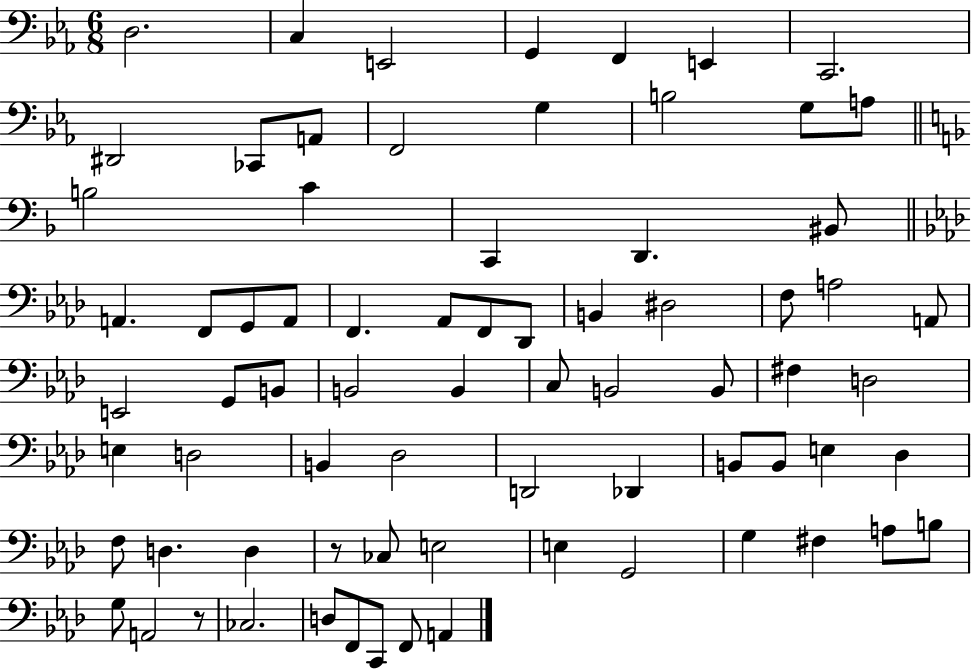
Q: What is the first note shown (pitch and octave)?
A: D3